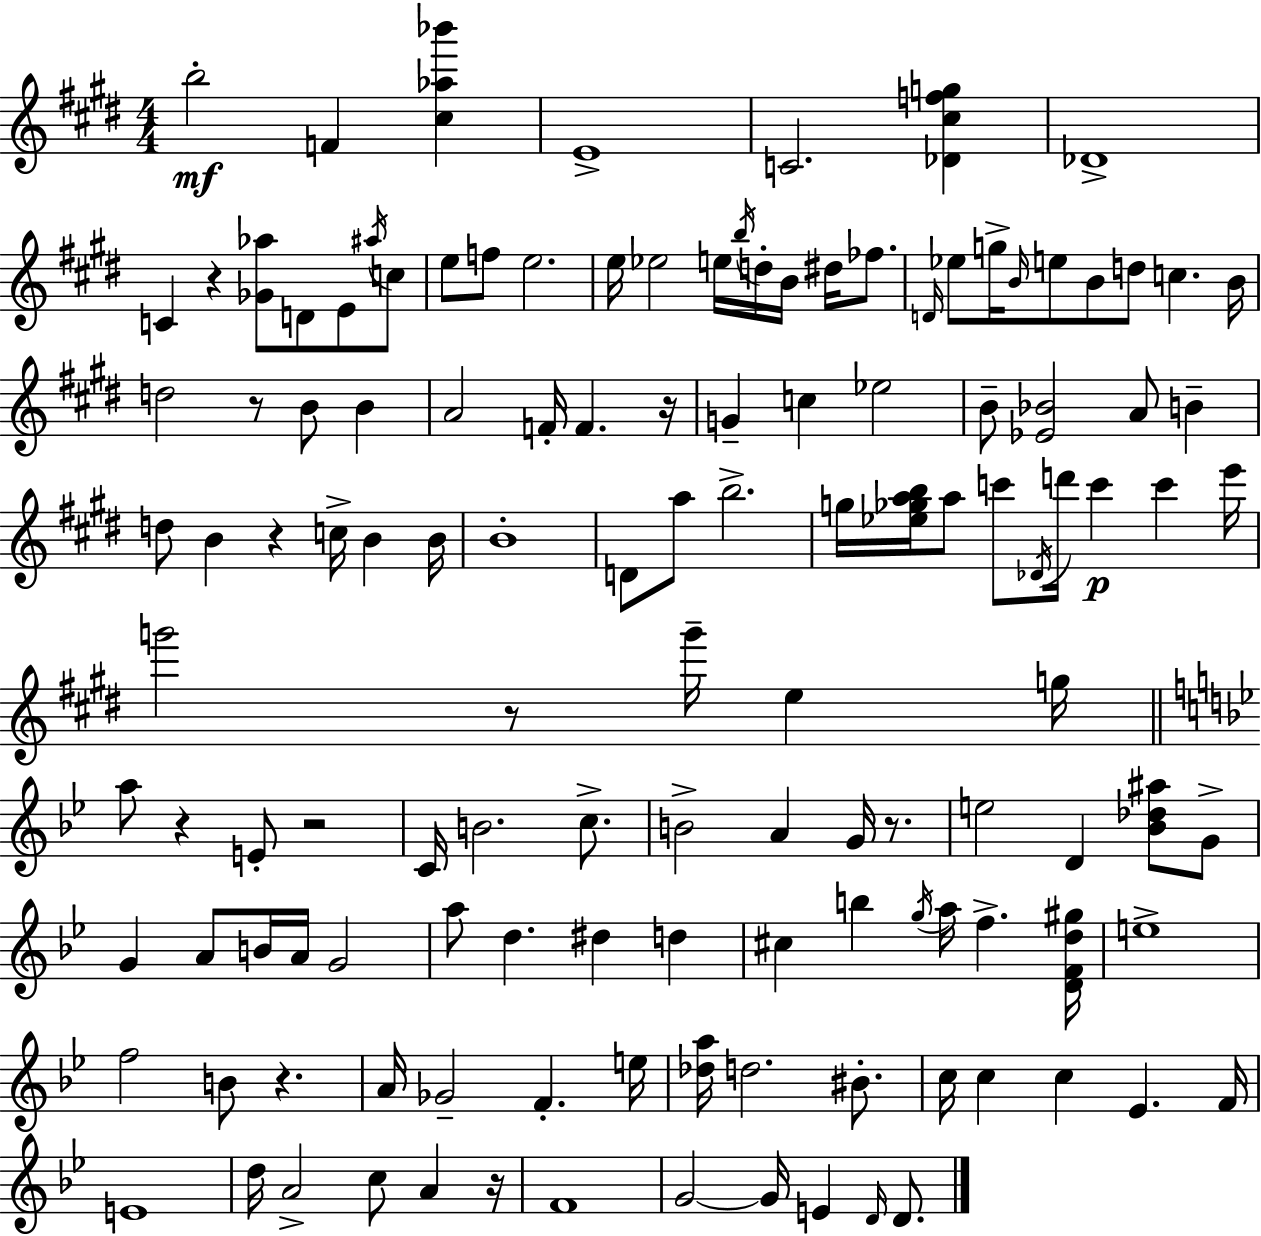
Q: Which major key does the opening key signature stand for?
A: E major